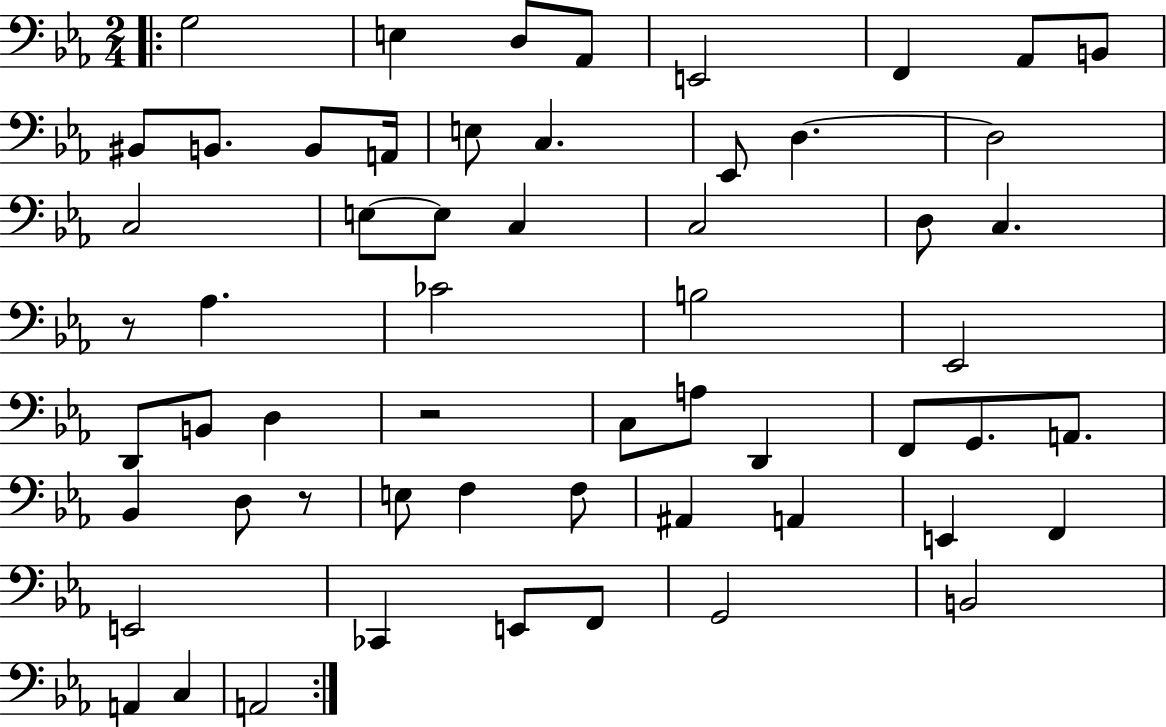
X:1
T:
M:2/4
L:1/8
K:Eb clef=bass
|: G,4 | =E,2 D, A,, | =E,,4 | F,,2 A,, =B,, |
^B,, =B,,3/2 =B,, =A,,/2 | =E, C,3 | E,, D,3- | D,4 |
C,4 | =E,- =E, C,2 | C,4 | D, C,3 |
z A,3 | _C4 | =B,4 | E,,4 |
D,, =B,, D,2 | z4 | C, =A, D,,2 | F,, G,,3/2 =A,,3/2 |
B,,2 D, z | =E, F,2 F, | ^A,,2 =A,,2 | =E,,2 F,,2 |
=E,,4 | _C,,2 =E,, F,, | G,,4 | =B,,4 |
=A,,2 C,2 | =A,,4 :|